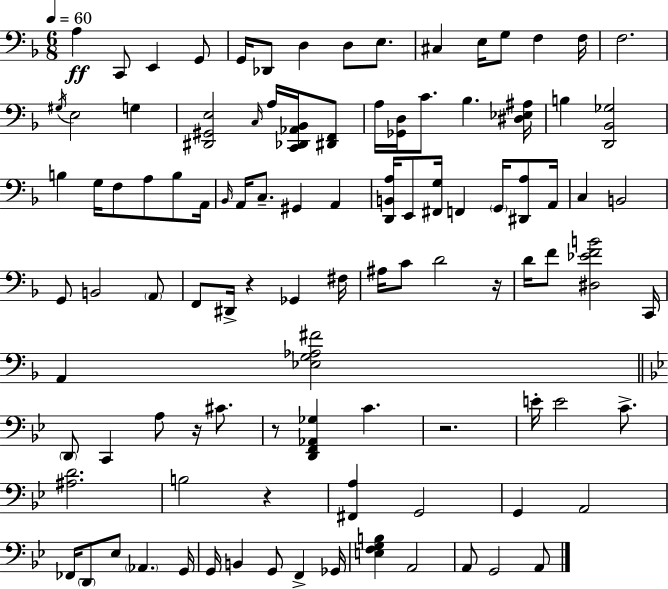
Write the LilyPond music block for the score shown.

{
  \clef bass
  \numericTimeSignature
  \time 6/8
  \key d \minor
  \tempo 4 = 60
  a4\ff c,8 e,4 g,8 | g,16 des,8 d4 d8 e8. | cis4 e16 g8 f4 f16 | f2. | \break \acciaccatura { gis16 } e2 g4 | <dis, gis, e>2 \grace { c16 } a16 <c, des, aes, bes,>16 <dis, f,>8 | a16 <ges, d>16 c'8. bes4. <dis ees ais>16 | b4 <d, bes, ges>2 | \break b4 g16 f8 a8 b8 a,16 | \grace { bes,16 } a,16 c8.-- gis,4 a,4 | <d, b, a>16 e,8 <fis, g>16 f,4 \parenthesize g,16 <dis, a>8 a,16 | c4 b,2 | \break g,8 b,2 \parenthesize a,8 | f,8 dis,16-> r4 ges,4 fis16 | ais16 c'8 d'2 r16 | d'16 f'8 <dis ees' f' b'>2 c,16 | \break a,4 <ees g aes fis'>2 | \bar "||" \break \key bes \major \parenthesize d,8 c,4 a8 r16 cis'8. | r8 <d, f, aes, ges>4 c'4. | r2. | e'16-. e'2 c'8.-> | \break <ais d'>2. | b2 r4 | <fis, a>4 g,2 | g,4 a,2 | \break fes,16 \parenthesize d,8 ees8 \parenthesize aes,4. g,16 | g,16 b,4 g,8 f,4-> ges,16 | <e f g b>4 a,2 | a,8 g,2 a,8 | \break \bar "|."
}